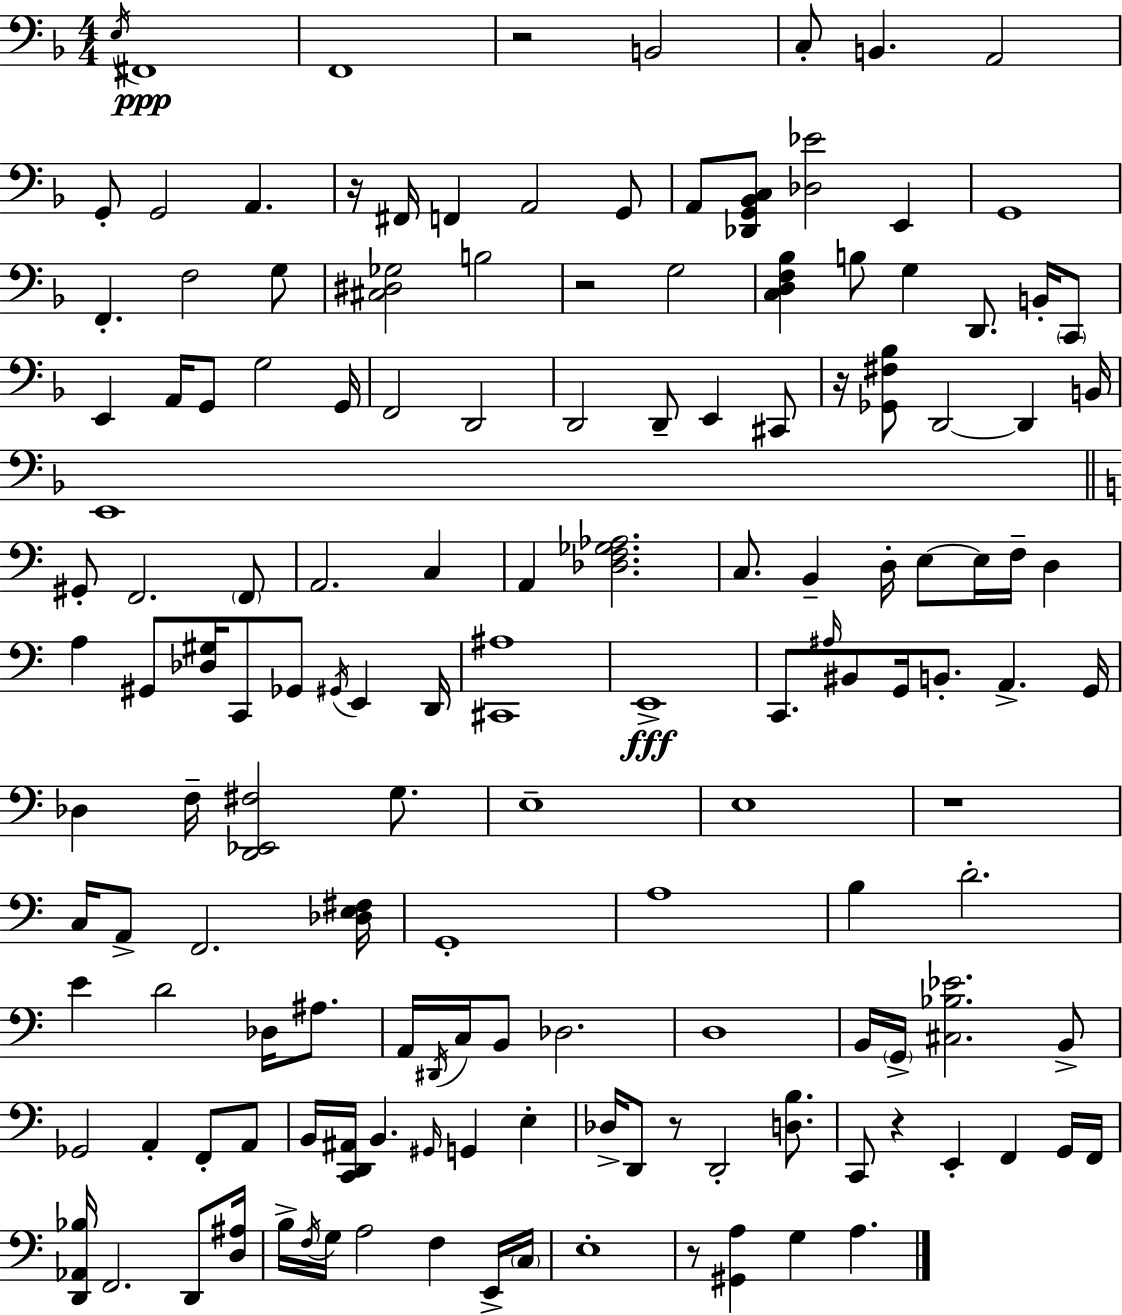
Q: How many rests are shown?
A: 8